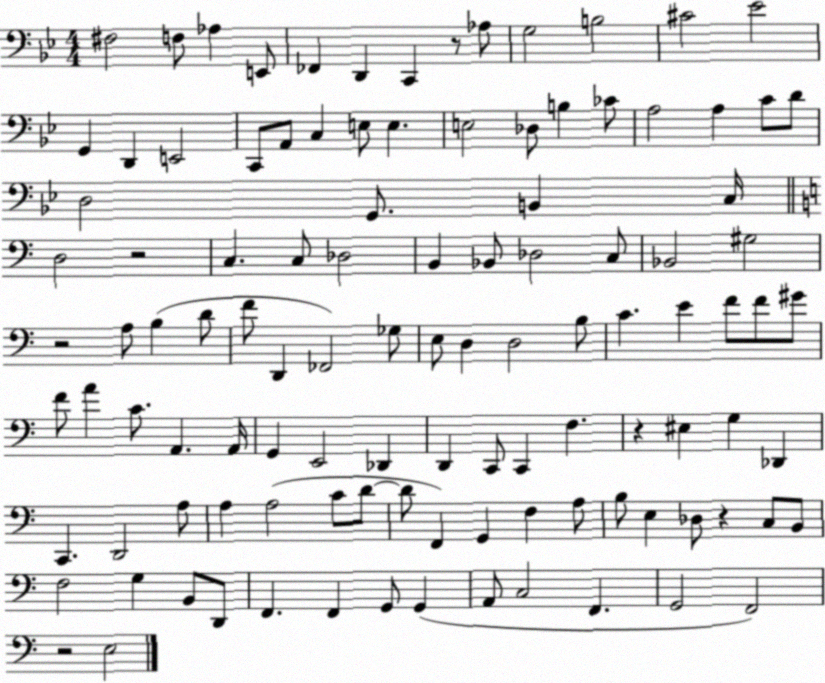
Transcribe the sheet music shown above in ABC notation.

X:1
T:
M:4/4
L:1/8
K:Bb clef=bass
^F,4 =F, _A,2 =E,, | _F,,2 D,,2 C,,2 z _A, | G,4 =B,4 | ^C4 E4 |
G,,2 D,,2 =E,,4 | C,, A,, C,2 =E, =E,3 | =E,4 _D, =B,2 _C | A,4 A,2 C D |
D,4 G,,3/2 =B,,2 C,/2 ||
K:Am clef=bass
D,4 z4 | C,3 C, _D,4 | B,,2 _B,, _D,4 C, | _B,,4 ^G,4 |
z4 A, (B,2 D | F D,,2 _F,,4) _G, | E, D,2 D,4 B, | C3 E2 F F ^G |
F A2 C3/2 A,,3 A,,/2 | G,,2 E,,4 _D,,2 | D,,2 C,, C,,2 F,3 | z2 ^E,2 G,2 _D,,2 |
C,,3 D,,4 A, | A,2 (A,4 C D- | D F,,2) G,,2 F,2 A, | B, E,2 _D, z2 C, B,, |
F,4 G,2 B,, D,, | F,,3 F,,2 G,, (G,,2 | A,, C,4 F,,3 | G,,4 F,,4) |
z4 E,4 |]